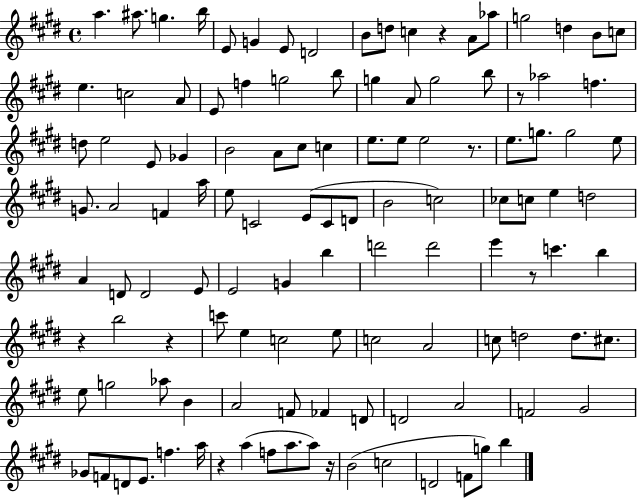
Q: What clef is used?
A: treble